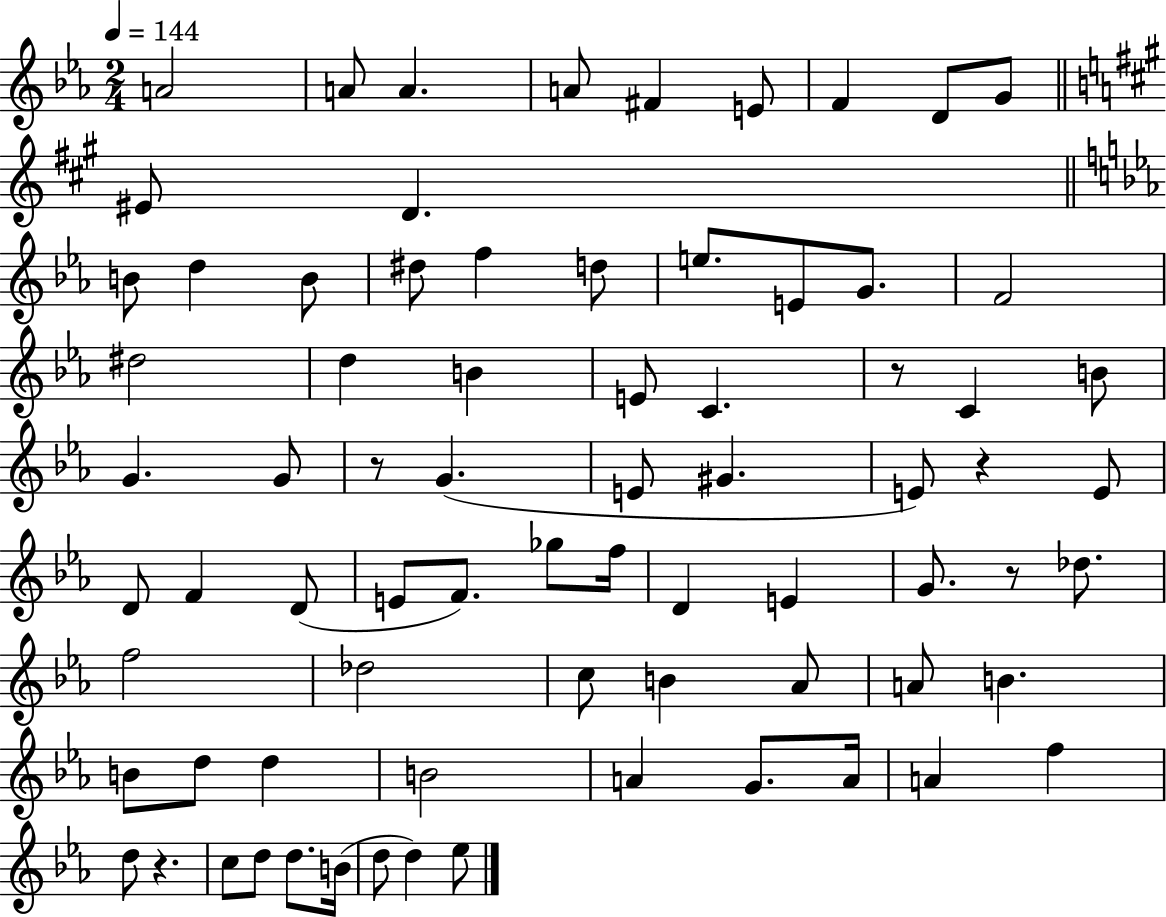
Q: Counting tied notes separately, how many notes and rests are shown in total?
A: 75